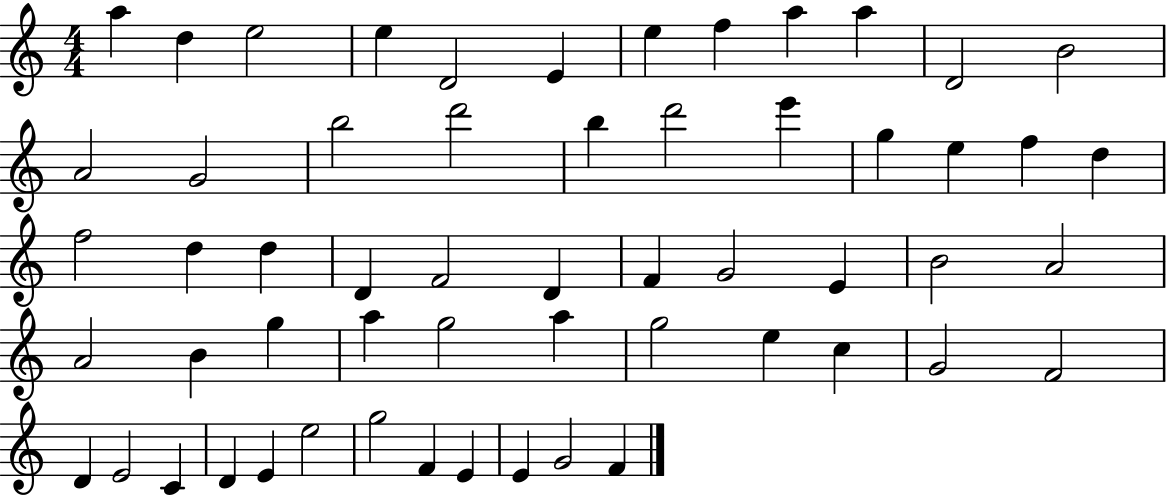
X:1
T:
M:4/4
L:1/8
K:C
a2 d2 e4 | e2 D4 E2 | e2 f2 a2 a2 | D4 B4 |
A4 G4 | b4 d'4 | b2 d'4 e'2 | g2 e2 f2 d2 |
f4 d2 d2 | D2 F4 D2 | F2 G4 E2 | B4 A4 |
A4 B2 g2 | a2 g4 a2 | g4 e2 c2 | G4 F4 |
D2 E4 C2 | D2 E2 e4 | g4 F2 E2 | E2 G4 F2 |]